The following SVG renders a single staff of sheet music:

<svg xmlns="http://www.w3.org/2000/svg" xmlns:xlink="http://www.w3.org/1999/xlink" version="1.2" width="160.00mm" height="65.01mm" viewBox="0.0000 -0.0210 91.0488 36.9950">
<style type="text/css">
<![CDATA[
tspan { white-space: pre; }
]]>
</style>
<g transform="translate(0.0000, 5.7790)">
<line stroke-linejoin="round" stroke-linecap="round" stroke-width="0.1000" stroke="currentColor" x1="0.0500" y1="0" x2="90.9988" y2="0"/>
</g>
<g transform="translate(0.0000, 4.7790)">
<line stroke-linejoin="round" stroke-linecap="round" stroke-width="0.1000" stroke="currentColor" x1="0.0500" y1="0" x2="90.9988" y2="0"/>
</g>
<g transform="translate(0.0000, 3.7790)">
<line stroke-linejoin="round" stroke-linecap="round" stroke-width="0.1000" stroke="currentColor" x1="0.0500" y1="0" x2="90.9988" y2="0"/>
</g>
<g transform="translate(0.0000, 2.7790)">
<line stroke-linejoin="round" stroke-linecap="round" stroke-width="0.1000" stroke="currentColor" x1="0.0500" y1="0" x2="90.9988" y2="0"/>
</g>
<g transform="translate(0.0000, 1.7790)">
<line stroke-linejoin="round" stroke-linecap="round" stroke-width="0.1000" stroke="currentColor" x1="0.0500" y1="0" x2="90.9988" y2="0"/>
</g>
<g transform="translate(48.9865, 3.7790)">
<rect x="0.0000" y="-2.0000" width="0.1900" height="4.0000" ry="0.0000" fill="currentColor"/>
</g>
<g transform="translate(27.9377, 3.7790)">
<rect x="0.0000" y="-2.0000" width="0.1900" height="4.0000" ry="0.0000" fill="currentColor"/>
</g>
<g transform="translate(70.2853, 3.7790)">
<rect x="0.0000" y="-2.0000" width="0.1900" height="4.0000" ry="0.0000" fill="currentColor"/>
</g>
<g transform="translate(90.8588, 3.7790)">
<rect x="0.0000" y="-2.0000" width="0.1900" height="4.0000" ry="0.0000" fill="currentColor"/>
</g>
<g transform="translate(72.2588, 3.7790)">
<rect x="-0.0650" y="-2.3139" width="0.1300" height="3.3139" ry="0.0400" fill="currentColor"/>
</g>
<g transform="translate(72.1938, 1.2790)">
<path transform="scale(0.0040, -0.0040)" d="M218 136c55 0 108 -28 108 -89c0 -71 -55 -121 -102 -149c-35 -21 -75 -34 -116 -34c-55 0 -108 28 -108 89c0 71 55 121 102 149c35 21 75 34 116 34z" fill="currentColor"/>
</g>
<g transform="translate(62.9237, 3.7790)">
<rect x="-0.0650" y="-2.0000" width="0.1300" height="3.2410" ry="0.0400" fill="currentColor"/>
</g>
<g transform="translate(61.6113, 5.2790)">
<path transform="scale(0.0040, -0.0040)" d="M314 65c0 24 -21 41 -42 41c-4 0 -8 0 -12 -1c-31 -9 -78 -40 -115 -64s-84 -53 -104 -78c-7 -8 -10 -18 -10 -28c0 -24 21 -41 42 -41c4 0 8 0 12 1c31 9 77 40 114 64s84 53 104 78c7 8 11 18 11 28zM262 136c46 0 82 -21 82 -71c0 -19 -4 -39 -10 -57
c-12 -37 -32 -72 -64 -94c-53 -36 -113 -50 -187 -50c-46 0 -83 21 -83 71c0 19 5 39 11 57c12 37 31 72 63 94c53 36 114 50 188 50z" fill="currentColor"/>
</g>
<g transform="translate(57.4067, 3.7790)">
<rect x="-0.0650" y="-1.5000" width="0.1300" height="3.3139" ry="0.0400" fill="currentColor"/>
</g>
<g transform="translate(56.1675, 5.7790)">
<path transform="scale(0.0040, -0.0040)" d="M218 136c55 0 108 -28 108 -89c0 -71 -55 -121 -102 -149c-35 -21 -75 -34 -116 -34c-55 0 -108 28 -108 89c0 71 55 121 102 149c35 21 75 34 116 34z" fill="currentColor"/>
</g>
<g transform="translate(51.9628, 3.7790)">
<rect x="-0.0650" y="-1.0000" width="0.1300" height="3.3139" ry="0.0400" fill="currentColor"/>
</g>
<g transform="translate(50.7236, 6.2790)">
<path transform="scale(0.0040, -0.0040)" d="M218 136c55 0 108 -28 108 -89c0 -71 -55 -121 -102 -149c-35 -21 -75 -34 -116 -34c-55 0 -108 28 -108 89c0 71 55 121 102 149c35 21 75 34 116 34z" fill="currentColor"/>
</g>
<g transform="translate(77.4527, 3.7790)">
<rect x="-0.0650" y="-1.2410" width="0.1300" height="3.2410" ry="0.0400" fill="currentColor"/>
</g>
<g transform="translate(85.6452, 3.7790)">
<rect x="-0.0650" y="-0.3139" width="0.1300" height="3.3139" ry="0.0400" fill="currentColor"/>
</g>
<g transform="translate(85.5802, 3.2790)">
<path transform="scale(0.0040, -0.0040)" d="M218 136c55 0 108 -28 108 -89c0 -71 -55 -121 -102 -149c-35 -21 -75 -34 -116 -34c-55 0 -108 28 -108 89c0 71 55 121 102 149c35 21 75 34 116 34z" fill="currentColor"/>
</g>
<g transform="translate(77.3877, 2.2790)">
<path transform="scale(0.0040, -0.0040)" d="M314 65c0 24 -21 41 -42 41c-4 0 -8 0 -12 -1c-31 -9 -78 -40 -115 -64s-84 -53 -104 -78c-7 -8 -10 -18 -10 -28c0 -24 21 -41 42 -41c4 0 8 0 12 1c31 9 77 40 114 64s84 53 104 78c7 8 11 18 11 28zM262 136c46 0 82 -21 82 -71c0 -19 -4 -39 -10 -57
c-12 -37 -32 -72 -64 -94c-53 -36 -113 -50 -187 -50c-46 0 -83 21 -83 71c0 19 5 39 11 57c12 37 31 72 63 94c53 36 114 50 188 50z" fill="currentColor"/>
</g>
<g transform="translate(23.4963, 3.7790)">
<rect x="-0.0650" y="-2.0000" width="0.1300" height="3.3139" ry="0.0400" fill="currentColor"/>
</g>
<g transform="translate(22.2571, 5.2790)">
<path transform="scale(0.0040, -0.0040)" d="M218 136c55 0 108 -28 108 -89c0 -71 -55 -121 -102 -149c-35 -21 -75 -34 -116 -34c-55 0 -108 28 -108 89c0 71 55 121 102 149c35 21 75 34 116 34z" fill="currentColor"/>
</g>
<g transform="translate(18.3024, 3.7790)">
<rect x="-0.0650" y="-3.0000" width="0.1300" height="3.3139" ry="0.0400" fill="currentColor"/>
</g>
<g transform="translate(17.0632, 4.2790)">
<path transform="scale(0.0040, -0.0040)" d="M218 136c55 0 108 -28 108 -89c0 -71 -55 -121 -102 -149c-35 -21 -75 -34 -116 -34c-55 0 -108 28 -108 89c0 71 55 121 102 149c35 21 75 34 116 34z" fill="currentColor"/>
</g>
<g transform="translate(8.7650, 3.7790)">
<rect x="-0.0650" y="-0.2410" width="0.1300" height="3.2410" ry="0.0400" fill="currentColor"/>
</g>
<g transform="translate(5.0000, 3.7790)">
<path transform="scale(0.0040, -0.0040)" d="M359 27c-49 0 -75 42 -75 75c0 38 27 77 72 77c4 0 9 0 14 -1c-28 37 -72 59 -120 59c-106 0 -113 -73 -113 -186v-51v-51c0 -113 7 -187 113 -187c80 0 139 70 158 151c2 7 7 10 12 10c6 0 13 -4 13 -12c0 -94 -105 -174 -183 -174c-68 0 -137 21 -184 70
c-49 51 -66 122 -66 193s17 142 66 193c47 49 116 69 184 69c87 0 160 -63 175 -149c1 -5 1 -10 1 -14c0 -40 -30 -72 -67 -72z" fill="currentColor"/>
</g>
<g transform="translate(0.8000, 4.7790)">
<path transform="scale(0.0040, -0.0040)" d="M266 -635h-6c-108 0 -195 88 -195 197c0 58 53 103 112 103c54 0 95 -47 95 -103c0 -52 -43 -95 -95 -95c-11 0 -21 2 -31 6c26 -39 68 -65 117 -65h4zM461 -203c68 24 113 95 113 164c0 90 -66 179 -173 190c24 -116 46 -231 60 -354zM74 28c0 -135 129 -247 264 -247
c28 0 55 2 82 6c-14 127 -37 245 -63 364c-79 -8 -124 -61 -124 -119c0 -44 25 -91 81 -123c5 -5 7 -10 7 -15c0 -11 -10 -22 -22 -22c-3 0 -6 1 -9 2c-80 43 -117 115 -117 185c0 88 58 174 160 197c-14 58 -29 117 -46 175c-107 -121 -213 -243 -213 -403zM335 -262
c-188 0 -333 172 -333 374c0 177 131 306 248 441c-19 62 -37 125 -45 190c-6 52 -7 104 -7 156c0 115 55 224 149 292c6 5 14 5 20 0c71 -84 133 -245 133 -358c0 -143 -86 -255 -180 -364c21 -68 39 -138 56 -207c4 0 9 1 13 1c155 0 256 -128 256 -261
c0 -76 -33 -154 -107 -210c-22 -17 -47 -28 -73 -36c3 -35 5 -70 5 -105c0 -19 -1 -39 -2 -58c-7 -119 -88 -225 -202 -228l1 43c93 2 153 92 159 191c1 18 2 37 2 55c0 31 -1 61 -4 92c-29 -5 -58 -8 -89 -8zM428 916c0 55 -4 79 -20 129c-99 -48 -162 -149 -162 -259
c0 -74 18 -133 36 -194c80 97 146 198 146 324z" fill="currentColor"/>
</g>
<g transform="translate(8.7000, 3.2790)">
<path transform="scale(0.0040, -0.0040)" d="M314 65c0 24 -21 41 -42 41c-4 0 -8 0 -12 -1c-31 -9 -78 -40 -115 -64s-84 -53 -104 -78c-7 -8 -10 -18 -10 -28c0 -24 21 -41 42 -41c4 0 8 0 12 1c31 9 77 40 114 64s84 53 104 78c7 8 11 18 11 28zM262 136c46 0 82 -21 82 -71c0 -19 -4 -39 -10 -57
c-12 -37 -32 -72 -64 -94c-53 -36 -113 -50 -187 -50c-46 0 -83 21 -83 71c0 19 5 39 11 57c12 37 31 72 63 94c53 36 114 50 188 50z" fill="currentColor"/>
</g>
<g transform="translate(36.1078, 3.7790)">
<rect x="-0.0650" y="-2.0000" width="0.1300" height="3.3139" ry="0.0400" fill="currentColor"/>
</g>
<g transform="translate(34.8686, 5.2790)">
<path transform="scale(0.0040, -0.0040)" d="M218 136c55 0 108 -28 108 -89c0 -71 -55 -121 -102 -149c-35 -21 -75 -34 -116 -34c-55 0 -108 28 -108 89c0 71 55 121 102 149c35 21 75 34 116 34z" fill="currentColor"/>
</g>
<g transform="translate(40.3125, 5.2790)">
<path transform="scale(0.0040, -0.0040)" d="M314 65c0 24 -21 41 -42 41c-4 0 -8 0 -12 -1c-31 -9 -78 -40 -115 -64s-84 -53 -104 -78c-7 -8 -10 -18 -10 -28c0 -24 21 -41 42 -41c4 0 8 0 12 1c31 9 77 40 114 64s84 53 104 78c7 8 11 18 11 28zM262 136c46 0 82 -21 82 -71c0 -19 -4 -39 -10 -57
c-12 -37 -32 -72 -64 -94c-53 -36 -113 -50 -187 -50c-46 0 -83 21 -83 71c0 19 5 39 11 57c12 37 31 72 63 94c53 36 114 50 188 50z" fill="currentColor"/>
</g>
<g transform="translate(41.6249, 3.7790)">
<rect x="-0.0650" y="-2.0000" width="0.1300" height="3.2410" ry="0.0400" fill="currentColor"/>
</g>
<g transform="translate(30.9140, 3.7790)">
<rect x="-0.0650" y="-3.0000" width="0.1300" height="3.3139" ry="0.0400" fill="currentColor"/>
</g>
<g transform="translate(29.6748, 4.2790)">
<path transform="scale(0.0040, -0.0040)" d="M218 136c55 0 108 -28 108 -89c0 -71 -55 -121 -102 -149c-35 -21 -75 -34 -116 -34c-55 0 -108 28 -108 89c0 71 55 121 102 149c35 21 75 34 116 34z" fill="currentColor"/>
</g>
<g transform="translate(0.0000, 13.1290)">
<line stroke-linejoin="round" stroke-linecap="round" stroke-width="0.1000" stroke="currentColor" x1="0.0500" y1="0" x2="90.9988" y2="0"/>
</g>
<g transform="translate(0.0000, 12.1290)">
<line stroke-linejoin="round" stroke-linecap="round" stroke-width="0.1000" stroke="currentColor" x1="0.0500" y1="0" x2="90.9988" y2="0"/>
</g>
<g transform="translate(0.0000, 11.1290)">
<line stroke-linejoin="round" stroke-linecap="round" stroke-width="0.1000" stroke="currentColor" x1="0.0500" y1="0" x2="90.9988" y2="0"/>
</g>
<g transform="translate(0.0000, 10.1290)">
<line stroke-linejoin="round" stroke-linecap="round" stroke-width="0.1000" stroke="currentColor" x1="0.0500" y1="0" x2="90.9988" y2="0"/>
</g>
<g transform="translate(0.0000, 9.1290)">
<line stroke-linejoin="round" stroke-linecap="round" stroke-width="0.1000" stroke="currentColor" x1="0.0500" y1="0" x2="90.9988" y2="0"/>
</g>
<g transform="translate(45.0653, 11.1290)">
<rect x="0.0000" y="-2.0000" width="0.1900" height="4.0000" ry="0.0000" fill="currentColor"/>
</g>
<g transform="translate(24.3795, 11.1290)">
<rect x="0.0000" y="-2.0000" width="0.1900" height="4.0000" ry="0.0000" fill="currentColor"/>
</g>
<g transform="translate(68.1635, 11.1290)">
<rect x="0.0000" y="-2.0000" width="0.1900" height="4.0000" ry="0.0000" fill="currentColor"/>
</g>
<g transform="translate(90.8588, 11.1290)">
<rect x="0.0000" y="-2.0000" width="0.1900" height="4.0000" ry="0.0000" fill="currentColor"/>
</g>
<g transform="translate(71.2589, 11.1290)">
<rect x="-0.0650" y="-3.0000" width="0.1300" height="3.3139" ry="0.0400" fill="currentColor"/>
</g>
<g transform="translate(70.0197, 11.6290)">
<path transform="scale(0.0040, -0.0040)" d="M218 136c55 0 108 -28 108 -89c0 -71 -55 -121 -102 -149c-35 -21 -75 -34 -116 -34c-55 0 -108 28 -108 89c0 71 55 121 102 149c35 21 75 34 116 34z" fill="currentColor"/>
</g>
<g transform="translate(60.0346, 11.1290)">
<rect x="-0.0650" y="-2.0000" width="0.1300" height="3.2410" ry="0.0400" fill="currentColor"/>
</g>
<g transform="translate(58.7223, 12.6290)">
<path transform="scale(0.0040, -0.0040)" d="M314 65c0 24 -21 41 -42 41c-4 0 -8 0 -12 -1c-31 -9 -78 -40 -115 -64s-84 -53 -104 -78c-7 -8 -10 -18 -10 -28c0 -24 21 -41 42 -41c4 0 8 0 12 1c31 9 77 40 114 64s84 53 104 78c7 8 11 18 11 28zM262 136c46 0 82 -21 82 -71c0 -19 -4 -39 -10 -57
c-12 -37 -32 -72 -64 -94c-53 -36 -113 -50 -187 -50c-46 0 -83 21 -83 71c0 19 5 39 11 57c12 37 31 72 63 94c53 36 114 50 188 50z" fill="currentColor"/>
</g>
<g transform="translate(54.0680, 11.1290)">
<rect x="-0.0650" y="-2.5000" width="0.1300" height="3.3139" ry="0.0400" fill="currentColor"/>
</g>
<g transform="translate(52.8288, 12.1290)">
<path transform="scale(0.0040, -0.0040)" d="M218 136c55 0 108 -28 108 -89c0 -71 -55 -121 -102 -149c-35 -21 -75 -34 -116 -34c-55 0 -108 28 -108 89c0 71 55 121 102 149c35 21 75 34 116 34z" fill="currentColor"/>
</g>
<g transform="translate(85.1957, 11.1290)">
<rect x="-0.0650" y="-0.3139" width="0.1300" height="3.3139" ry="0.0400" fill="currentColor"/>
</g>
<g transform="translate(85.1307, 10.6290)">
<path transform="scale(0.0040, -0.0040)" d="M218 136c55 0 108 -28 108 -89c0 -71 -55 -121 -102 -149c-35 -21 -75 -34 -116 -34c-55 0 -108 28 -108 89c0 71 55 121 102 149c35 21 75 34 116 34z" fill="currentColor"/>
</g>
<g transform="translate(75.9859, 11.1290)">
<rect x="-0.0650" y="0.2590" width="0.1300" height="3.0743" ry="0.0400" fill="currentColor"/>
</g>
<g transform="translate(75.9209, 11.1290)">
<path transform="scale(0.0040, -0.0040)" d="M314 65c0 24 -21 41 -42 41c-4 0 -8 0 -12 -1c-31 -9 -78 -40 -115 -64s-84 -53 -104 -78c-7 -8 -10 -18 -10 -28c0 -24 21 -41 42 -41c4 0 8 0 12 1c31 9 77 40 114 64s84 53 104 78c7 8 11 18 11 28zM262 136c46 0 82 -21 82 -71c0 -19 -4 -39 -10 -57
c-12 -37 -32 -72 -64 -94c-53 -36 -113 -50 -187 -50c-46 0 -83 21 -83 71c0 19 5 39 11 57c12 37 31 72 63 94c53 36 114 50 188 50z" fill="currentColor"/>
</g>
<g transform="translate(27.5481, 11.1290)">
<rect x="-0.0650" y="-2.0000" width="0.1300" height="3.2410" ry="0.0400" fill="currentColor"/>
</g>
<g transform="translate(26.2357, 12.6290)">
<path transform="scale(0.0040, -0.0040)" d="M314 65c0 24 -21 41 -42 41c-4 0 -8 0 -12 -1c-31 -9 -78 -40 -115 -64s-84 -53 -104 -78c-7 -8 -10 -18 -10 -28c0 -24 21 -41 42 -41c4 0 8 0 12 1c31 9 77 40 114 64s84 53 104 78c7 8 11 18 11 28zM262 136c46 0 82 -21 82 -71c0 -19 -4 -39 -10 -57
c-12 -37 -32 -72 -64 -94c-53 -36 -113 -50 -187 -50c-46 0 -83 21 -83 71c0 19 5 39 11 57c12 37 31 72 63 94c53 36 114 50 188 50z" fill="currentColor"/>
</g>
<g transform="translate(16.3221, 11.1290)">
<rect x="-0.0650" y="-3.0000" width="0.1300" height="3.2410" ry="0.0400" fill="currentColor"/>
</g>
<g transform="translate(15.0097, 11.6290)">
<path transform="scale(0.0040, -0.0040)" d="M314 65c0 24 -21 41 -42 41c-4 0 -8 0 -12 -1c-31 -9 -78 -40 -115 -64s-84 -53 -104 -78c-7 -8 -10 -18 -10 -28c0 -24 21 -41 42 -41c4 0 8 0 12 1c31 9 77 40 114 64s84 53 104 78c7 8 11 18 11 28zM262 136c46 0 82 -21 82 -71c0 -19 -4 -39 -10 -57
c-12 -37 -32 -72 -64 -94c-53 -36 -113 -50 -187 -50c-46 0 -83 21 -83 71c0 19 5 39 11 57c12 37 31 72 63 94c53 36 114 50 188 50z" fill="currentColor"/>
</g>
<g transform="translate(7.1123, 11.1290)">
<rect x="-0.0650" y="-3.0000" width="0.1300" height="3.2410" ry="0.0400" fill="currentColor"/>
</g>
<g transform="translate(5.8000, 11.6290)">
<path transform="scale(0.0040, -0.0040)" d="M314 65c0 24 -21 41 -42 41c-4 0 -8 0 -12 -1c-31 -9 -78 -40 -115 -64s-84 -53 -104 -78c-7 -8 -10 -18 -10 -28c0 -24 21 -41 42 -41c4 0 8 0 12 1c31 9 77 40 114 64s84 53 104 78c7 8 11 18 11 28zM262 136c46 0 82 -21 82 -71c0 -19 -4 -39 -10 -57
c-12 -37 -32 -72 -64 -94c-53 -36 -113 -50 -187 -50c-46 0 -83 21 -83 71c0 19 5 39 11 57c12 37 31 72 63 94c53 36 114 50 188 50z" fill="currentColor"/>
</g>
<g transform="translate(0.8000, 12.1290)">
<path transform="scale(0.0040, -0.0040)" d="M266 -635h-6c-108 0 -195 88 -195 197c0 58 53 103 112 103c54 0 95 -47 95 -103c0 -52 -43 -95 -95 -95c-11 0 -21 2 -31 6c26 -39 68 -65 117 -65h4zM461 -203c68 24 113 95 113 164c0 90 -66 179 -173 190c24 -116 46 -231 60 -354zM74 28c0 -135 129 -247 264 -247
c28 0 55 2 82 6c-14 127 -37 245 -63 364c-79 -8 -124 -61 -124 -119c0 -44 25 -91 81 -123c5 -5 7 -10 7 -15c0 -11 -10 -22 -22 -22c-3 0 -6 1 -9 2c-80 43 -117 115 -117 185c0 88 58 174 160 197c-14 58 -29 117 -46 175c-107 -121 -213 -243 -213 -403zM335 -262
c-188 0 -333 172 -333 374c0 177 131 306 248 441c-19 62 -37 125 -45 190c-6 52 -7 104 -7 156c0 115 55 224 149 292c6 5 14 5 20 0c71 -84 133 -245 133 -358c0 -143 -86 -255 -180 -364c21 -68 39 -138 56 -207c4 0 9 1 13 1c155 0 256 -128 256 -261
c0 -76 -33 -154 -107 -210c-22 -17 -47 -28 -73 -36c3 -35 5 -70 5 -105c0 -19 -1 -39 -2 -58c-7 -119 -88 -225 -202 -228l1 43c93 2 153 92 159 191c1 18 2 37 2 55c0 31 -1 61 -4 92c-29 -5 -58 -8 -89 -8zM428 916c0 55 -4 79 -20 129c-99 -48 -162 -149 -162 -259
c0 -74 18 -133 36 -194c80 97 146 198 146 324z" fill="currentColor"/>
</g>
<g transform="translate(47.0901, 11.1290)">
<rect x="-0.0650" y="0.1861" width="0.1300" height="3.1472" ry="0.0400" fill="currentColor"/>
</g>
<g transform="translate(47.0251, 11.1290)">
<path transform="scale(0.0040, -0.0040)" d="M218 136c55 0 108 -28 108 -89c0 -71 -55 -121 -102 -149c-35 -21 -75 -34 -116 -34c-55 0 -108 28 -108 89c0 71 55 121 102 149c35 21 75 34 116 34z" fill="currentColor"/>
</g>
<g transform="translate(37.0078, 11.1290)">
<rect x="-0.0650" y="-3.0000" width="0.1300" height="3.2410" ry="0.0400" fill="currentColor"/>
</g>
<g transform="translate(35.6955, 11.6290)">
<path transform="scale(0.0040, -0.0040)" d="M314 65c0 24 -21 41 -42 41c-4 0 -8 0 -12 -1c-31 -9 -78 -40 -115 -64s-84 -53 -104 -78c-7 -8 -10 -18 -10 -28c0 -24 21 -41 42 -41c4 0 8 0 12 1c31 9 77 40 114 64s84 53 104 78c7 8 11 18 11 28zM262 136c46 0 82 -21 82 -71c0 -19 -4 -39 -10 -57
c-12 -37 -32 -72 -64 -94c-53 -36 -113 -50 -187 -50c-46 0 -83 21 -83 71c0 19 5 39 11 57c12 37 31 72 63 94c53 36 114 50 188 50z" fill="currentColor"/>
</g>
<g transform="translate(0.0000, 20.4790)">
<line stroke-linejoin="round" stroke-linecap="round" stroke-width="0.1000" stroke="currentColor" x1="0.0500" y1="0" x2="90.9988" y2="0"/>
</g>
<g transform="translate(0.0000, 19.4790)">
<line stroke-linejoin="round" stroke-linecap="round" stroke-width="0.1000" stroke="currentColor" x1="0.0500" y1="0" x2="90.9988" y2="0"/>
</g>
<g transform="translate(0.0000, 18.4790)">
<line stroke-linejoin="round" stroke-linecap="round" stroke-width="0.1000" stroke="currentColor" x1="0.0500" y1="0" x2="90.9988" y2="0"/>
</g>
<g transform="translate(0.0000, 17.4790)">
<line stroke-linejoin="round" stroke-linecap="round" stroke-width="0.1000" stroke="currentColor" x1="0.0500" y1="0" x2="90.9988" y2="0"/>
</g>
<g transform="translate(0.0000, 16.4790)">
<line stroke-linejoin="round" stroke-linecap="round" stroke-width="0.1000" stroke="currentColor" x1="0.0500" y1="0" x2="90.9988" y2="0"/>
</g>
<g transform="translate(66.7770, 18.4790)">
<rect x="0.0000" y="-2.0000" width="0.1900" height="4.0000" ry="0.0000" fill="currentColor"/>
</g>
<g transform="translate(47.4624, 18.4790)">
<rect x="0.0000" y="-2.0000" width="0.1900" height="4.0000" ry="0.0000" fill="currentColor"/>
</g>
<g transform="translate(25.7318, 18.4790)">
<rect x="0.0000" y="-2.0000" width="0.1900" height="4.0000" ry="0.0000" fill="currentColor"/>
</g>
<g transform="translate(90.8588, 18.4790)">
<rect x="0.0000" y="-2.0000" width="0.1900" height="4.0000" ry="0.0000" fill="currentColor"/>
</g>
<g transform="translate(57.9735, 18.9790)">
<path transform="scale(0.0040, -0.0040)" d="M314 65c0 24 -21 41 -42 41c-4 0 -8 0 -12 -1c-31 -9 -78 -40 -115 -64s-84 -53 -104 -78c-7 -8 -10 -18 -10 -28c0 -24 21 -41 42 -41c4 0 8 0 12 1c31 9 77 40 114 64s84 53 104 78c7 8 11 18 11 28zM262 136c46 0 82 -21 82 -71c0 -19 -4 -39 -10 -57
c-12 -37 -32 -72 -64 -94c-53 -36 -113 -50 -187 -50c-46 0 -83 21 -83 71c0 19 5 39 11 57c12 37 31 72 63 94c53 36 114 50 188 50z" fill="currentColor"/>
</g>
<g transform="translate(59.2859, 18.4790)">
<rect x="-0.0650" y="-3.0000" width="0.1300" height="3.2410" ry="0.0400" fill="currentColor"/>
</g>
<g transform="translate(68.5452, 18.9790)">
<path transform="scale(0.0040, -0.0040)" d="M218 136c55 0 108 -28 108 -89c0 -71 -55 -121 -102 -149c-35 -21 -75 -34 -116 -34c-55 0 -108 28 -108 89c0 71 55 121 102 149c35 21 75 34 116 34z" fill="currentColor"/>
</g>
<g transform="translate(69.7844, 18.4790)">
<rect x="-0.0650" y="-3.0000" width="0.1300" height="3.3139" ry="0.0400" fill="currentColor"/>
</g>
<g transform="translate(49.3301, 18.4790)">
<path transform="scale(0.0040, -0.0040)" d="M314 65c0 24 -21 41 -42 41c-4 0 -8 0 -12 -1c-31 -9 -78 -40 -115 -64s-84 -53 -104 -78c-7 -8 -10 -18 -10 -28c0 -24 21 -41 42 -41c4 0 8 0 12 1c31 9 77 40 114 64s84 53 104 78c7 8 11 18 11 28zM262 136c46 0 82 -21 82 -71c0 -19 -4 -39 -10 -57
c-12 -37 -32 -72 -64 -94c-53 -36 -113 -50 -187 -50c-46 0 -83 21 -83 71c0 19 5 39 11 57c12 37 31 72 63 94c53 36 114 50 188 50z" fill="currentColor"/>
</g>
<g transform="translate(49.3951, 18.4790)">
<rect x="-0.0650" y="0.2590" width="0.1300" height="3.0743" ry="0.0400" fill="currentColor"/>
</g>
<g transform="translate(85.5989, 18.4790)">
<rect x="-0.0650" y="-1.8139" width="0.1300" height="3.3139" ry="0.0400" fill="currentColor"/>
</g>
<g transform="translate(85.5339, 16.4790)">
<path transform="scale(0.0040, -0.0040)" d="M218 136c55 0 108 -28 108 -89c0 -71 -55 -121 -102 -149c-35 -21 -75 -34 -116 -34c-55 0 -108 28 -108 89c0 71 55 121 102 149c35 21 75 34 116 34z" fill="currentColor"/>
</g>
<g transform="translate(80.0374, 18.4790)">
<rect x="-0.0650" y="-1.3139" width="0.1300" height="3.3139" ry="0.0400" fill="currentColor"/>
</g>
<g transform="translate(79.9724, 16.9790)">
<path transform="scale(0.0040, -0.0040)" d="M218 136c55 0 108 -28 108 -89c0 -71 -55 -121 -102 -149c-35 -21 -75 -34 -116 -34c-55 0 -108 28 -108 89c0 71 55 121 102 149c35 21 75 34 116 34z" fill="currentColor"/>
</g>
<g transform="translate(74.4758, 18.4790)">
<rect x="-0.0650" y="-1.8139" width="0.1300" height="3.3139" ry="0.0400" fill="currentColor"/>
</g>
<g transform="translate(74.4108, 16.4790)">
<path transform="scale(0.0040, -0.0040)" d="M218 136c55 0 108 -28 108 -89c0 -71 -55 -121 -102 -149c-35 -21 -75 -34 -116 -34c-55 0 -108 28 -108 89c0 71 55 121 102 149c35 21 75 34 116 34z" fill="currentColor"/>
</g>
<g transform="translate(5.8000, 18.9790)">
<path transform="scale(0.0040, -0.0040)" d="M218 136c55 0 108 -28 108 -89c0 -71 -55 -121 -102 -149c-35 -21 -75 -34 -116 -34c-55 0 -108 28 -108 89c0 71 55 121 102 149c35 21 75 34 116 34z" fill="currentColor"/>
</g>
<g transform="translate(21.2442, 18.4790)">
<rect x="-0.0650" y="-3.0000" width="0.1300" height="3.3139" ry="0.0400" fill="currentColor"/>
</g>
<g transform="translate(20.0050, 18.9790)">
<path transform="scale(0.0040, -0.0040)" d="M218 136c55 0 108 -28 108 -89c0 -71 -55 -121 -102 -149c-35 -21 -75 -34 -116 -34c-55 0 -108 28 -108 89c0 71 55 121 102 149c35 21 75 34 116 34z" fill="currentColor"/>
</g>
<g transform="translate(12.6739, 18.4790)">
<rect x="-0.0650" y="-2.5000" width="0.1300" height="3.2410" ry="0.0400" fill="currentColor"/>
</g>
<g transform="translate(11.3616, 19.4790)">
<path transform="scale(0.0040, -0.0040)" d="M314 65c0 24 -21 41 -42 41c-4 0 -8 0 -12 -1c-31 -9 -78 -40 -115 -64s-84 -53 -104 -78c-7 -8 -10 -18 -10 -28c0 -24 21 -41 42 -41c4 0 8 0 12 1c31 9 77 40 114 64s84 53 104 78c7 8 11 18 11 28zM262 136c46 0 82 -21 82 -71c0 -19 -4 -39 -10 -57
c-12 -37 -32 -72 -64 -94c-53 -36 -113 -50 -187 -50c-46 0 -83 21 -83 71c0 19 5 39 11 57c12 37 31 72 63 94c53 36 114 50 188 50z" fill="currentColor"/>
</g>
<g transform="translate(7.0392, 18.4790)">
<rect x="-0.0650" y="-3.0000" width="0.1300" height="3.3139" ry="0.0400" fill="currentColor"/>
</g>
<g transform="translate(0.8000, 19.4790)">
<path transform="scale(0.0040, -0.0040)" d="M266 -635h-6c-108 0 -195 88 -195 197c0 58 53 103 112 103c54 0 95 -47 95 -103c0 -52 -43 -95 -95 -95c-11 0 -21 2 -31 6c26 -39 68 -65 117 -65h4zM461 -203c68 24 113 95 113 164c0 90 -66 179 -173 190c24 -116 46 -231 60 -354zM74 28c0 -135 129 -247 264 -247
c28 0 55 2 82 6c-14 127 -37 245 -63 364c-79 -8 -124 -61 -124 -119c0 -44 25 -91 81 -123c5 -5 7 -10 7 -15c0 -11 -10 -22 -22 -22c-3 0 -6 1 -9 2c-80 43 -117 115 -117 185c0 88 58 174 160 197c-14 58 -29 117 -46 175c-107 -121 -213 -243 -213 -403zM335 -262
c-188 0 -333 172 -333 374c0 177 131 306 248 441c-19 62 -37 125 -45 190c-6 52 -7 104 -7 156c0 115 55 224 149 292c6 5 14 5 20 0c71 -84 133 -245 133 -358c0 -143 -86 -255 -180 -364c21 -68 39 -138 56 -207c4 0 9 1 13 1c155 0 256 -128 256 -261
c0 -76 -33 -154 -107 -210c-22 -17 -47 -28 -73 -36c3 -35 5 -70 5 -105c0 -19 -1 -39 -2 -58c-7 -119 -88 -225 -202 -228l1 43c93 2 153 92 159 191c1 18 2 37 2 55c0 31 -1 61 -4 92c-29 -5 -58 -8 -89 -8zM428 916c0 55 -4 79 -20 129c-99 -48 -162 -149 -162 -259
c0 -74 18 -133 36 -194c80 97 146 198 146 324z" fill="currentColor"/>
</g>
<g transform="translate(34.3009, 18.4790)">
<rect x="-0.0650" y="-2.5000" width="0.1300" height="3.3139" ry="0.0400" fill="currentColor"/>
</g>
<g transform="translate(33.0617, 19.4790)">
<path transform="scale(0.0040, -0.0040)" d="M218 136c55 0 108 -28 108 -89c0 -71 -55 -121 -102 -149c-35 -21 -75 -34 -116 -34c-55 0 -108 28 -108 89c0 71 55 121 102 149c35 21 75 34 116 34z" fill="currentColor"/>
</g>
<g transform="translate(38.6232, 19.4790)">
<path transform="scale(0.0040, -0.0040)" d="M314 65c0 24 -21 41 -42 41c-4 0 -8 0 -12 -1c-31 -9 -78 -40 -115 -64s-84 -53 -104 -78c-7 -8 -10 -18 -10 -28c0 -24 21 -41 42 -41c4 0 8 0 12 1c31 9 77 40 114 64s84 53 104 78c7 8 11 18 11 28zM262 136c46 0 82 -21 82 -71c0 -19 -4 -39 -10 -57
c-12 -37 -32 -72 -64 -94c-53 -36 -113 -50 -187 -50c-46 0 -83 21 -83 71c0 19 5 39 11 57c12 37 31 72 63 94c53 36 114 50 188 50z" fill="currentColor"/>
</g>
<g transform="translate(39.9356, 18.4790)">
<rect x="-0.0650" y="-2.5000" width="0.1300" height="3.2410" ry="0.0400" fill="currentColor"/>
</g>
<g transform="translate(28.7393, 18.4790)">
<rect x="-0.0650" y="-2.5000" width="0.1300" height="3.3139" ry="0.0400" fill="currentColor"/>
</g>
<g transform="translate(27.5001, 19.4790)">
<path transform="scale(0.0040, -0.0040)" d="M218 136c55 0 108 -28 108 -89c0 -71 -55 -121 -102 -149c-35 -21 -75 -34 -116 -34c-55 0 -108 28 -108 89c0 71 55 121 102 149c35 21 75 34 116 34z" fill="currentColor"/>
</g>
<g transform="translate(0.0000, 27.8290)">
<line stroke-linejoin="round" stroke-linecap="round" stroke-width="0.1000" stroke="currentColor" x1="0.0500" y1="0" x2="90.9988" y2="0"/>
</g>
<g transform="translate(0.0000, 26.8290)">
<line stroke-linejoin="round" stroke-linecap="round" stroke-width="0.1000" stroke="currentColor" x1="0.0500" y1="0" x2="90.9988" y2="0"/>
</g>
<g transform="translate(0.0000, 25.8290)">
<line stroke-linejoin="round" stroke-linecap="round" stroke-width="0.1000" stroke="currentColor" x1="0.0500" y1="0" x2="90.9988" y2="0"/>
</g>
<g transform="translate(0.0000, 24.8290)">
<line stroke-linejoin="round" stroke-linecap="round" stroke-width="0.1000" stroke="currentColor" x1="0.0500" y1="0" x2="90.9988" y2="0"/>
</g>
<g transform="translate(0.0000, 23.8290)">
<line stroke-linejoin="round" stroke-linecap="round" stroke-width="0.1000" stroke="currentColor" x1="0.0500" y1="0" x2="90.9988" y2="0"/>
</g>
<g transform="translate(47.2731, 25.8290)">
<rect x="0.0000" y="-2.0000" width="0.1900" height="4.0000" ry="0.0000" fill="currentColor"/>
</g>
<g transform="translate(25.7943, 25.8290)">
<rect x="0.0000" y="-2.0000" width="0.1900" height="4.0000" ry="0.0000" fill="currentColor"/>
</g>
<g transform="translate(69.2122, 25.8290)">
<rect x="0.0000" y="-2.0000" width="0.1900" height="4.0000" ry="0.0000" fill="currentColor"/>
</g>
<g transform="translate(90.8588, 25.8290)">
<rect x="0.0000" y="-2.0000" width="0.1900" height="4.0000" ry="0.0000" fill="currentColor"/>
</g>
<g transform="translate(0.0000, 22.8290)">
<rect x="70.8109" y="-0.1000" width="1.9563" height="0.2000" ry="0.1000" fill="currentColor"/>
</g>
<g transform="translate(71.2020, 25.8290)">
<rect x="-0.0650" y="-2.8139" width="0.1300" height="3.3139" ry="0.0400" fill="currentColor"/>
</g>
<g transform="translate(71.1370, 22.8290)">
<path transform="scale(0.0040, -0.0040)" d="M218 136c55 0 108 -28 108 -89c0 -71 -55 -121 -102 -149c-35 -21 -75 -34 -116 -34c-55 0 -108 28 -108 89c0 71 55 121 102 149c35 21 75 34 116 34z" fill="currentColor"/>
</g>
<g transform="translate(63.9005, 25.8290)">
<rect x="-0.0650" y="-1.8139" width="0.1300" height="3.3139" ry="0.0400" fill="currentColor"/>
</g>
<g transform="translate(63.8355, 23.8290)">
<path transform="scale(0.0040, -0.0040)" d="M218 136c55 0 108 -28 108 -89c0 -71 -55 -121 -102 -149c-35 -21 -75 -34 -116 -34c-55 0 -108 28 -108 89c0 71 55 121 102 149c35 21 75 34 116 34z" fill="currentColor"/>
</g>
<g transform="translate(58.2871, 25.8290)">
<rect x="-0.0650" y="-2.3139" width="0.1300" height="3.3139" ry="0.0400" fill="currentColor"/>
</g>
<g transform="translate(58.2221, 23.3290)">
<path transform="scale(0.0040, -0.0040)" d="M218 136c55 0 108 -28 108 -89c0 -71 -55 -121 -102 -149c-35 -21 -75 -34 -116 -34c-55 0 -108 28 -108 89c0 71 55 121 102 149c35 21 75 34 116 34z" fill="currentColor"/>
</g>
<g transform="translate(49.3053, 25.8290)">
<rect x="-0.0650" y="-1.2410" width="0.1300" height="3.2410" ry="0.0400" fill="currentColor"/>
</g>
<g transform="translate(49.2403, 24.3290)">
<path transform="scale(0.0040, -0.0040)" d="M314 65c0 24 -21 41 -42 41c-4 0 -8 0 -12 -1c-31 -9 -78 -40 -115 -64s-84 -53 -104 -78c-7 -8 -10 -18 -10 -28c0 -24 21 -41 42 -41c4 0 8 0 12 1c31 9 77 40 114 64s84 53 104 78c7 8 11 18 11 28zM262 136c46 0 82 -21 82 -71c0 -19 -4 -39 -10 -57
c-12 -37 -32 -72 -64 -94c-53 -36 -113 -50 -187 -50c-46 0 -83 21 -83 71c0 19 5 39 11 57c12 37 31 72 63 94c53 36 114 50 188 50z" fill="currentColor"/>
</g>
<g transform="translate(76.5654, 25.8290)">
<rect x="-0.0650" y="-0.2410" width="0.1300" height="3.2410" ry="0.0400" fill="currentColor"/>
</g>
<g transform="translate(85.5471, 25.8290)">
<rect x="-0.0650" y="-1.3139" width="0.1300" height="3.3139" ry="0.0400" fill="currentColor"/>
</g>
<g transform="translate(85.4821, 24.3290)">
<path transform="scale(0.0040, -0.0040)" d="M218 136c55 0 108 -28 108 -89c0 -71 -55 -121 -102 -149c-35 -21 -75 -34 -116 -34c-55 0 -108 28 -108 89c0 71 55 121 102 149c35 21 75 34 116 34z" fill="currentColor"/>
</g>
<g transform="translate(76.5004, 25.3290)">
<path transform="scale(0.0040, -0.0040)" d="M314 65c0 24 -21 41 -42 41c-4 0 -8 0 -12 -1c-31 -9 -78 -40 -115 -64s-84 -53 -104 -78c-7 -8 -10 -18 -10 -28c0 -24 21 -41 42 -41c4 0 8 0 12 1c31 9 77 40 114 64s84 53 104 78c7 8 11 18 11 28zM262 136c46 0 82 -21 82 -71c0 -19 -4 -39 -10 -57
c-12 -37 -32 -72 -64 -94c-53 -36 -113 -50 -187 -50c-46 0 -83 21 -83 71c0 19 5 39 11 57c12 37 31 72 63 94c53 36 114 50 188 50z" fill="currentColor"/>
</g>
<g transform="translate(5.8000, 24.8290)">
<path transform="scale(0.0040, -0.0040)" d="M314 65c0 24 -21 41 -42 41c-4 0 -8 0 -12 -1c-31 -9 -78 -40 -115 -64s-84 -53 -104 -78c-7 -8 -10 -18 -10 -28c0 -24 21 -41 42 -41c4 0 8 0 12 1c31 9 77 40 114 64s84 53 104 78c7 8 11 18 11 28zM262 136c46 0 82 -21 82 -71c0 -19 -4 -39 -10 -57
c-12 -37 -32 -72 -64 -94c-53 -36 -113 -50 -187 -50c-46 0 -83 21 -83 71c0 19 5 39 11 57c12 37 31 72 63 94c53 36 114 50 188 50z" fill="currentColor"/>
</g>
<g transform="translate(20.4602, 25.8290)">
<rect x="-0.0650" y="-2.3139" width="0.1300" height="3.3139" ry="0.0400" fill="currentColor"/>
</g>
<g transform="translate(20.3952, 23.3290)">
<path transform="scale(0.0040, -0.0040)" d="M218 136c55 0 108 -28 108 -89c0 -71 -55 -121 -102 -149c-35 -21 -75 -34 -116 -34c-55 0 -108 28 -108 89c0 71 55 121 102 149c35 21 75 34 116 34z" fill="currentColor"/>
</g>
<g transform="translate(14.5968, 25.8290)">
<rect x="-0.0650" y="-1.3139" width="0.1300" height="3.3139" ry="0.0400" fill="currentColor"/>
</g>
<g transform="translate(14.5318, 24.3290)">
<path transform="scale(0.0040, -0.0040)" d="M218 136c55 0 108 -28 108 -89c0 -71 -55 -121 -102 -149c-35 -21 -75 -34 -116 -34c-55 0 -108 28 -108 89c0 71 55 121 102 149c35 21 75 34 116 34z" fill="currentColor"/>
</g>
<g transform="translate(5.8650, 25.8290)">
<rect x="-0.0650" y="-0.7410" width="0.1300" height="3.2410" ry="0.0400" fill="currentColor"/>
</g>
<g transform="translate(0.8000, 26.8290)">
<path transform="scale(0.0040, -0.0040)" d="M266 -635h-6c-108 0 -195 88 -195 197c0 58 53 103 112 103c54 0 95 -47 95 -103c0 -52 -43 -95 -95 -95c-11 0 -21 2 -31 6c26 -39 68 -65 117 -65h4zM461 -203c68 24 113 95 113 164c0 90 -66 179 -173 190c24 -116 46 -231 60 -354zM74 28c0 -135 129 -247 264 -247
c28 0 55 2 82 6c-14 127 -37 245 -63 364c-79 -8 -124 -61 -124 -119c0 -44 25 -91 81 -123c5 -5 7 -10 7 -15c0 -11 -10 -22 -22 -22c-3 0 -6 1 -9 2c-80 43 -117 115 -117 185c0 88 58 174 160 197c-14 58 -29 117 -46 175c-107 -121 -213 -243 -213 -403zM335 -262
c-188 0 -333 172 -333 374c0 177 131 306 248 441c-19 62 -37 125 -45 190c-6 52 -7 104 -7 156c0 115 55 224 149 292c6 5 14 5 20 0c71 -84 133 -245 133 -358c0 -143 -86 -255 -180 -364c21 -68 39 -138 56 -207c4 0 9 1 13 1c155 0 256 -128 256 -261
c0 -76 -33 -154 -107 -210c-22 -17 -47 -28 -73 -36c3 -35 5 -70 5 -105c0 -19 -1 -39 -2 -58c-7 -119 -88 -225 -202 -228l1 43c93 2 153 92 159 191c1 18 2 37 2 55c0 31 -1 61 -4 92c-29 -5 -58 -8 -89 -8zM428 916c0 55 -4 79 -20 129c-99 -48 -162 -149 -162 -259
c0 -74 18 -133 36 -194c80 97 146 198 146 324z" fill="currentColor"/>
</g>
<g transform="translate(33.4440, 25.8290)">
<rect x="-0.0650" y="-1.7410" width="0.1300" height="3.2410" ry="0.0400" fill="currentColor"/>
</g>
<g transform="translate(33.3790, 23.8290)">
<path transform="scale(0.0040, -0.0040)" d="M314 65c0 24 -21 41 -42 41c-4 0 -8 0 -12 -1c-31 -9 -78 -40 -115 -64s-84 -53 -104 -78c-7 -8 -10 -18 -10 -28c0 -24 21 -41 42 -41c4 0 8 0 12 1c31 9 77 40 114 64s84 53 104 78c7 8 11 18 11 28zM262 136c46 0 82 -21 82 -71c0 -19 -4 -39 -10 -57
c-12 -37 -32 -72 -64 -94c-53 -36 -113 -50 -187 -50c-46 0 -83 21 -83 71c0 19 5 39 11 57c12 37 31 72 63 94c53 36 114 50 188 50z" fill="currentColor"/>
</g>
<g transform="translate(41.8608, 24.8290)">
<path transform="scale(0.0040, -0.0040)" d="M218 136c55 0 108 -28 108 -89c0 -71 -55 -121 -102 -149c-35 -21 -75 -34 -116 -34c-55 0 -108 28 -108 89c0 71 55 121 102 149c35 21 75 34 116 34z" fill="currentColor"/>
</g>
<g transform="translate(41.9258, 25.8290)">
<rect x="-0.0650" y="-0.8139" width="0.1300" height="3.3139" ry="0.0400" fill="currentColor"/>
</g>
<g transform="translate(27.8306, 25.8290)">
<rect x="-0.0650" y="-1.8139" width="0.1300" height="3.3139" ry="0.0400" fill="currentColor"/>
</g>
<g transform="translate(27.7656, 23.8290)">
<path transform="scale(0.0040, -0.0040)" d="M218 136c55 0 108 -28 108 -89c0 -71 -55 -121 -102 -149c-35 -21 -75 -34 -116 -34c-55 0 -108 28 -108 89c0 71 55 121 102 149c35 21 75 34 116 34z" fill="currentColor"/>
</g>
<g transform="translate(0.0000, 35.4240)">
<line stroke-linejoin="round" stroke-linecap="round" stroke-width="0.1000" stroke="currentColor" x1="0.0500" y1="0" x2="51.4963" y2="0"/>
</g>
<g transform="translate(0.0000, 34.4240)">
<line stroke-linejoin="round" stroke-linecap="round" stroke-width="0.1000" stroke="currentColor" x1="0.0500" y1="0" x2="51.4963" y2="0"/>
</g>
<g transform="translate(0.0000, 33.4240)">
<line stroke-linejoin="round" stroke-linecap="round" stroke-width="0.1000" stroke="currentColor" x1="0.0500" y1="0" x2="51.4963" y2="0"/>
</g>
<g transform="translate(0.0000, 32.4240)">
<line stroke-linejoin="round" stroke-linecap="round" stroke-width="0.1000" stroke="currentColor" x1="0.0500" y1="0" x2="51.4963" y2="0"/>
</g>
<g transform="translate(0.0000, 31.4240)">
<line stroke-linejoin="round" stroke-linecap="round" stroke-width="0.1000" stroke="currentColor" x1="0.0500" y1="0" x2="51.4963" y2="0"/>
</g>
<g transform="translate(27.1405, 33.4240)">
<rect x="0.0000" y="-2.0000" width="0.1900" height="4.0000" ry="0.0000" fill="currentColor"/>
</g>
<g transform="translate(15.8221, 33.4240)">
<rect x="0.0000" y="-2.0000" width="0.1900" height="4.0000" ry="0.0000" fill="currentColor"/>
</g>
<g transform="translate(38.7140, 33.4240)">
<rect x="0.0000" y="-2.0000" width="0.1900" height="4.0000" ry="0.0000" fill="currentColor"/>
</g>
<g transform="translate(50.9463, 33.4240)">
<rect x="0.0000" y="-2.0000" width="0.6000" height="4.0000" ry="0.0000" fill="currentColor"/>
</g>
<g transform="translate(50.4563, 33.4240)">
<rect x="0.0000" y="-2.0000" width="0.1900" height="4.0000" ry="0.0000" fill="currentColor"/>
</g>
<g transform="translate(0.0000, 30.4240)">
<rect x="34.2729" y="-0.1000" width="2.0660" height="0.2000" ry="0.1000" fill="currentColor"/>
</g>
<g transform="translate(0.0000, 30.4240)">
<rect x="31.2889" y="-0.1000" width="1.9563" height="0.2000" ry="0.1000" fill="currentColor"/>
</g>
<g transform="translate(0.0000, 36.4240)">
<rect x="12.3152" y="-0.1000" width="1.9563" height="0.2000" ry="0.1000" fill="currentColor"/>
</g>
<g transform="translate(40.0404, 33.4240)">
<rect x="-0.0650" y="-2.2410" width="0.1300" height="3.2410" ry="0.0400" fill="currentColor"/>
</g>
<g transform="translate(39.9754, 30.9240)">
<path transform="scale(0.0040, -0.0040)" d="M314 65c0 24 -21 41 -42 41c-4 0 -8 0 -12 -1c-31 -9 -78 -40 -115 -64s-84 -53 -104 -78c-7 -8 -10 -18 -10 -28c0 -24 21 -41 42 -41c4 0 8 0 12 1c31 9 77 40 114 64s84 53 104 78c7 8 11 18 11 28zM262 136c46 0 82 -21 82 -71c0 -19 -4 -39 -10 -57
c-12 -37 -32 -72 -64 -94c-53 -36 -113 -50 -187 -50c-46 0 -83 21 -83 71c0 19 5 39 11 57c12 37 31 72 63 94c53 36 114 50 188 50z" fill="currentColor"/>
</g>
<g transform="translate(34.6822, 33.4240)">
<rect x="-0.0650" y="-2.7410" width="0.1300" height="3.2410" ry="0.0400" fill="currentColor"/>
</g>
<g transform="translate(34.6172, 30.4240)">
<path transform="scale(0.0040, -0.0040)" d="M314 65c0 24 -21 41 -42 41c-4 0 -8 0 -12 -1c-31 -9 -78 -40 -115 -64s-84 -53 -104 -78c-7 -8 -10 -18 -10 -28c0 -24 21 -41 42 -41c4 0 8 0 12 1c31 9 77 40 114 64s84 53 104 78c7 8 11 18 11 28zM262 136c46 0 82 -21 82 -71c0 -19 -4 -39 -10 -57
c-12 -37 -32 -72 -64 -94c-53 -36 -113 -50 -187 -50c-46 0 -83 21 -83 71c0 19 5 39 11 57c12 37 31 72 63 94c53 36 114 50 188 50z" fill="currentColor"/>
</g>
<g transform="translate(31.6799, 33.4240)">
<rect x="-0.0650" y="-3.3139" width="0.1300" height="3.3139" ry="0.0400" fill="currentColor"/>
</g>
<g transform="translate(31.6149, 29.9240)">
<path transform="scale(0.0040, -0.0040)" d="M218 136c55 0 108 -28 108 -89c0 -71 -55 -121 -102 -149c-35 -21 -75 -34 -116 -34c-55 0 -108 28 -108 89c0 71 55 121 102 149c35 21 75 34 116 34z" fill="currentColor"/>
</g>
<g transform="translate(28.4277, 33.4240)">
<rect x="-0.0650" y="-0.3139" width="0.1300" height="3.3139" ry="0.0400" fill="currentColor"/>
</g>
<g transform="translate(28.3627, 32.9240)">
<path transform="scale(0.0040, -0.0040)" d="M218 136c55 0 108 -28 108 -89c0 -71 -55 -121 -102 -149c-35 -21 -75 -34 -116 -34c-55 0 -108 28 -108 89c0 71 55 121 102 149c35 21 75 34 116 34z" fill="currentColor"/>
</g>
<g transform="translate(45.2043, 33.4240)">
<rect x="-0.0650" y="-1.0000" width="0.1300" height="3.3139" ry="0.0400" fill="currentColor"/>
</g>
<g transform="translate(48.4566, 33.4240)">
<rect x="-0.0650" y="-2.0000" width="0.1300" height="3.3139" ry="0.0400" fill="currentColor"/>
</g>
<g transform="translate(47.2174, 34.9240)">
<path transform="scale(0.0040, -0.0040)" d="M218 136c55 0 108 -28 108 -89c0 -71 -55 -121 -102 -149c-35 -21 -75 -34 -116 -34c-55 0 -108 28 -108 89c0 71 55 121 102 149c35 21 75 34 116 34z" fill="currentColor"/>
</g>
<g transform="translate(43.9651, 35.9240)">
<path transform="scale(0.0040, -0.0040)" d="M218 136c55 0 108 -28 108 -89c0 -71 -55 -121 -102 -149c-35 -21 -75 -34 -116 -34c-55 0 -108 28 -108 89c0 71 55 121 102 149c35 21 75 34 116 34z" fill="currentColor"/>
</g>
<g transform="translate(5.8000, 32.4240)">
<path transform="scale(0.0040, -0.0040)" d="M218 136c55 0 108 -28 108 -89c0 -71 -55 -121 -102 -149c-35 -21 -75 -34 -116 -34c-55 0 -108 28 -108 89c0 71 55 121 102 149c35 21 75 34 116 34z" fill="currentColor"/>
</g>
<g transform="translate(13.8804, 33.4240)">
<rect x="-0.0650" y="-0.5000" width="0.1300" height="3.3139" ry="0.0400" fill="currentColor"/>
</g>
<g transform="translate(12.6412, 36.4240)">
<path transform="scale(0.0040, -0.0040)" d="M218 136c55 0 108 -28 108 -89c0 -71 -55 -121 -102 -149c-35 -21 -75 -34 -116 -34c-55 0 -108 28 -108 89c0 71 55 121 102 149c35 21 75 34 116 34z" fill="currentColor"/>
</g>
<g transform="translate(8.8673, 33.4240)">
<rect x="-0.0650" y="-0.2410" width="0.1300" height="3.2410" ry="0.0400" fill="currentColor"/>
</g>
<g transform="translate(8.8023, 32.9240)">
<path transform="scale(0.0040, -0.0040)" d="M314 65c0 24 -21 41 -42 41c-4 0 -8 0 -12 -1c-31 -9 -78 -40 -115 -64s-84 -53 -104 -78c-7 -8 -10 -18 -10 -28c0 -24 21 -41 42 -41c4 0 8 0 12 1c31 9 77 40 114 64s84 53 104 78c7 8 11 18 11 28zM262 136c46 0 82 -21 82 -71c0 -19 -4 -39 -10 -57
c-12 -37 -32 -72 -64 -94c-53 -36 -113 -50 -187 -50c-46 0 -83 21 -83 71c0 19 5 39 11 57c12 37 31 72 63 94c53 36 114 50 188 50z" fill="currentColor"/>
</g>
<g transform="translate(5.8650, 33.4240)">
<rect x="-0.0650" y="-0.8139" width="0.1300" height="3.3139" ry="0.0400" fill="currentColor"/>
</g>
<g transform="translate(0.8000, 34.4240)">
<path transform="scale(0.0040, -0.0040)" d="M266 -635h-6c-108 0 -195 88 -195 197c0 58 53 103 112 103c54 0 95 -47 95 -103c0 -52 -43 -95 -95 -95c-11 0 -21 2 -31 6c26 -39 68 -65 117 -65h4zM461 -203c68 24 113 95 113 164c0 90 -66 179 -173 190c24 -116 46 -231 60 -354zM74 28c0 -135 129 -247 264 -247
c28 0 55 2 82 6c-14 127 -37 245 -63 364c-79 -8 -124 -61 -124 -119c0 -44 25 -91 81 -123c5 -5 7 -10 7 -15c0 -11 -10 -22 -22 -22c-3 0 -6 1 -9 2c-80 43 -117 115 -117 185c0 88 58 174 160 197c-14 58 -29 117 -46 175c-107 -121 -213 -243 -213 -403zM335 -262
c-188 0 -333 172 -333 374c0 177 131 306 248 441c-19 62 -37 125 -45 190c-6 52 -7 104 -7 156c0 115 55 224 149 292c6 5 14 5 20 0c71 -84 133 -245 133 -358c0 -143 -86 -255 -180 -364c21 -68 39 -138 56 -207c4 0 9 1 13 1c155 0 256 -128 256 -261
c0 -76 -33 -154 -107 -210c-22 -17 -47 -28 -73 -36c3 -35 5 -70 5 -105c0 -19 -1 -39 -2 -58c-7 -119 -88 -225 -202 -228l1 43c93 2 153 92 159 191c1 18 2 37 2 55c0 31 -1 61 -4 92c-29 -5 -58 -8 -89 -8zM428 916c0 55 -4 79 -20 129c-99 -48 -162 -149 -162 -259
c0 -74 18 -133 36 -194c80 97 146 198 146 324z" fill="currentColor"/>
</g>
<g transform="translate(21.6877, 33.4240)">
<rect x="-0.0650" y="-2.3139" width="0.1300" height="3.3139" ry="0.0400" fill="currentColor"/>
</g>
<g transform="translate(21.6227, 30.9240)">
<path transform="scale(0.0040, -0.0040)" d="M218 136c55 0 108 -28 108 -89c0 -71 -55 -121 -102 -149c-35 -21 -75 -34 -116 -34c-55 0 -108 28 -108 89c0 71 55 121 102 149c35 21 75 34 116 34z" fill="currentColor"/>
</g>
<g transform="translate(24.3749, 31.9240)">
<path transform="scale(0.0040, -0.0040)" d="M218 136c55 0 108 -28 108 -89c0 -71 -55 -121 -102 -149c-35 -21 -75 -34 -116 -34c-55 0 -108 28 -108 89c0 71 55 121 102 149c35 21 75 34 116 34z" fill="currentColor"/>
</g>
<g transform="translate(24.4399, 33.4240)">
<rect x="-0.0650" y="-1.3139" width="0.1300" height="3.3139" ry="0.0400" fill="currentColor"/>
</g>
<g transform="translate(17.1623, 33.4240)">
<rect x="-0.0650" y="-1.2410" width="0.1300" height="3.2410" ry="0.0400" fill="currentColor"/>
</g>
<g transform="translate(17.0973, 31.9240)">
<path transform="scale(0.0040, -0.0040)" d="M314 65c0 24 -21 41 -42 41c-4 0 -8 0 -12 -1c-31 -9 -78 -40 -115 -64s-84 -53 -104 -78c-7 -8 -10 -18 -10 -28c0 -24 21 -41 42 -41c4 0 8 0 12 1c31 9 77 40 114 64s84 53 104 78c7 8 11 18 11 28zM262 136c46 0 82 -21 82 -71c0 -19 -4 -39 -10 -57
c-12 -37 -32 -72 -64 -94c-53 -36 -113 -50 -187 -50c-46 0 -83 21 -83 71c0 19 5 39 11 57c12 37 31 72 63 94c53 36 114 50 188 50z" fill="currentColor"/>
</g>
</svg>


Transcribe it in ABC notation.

X:1
T:
M:C
L:1/8
K:C
c4 A2 F2 | A2 F2 F4 | D2 E2 F4 | g2 e4 c2 |
A4 A4 | F4 A4 | B2 G2 F4 | A2 B4 c2 |
A2 G4 A2 | G2 G2 G4 | B4 A4 | A2 f2 e2 f2 |
d4 e2 g2 | f2 f4 d2 | e4 g2 f2 | a2 c4 e2 |
d2 c4 C2 | e4 g2 e2 | c2 b2 a4 | g4 D2 F2 |]